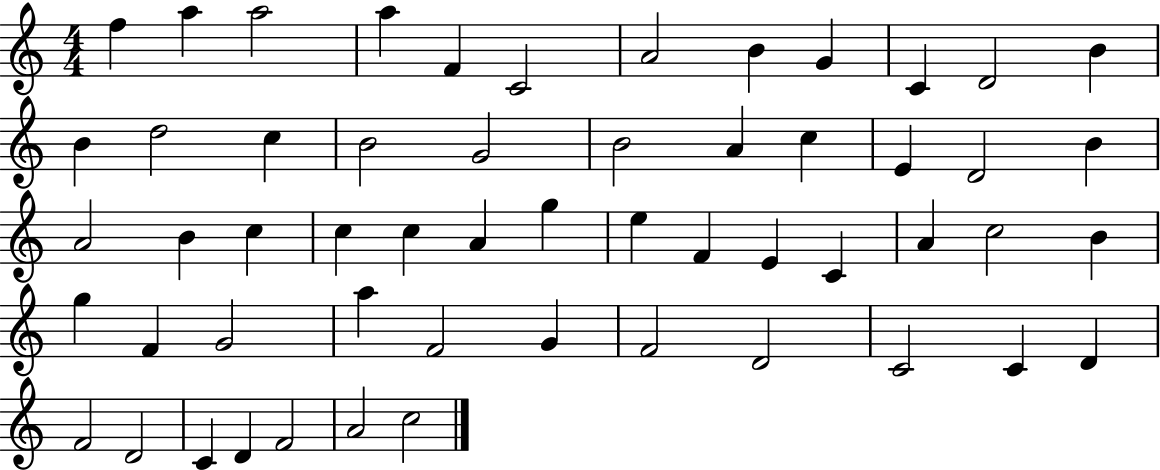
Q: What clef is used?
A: treble